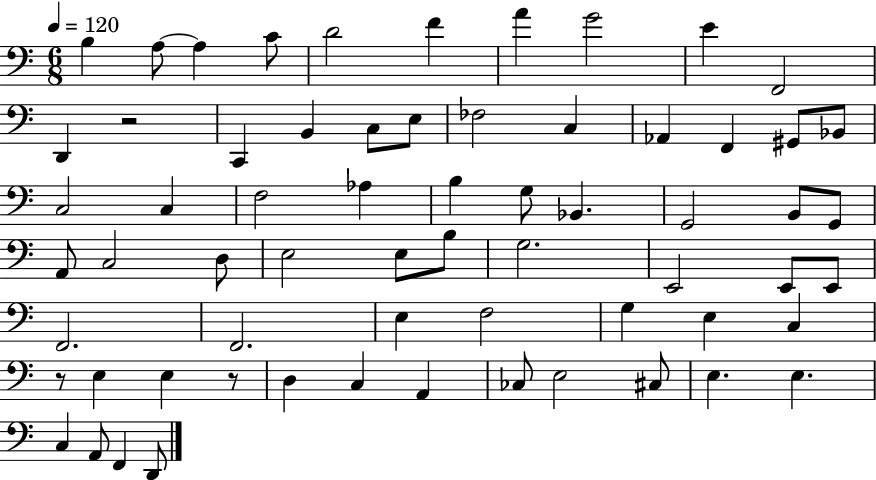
X:1
T:
M:6/8
L:1/8
Q:1/4=120
K:C clef=bass
B,2 A,- A,2 C | D4 F2 | A2 G4 | E2 F,,4 |
D,,2 z4 | C,,2 B,,2 C, E, | _F,4 C,2 | _A,,2 F,,2 ^G,, _B,, |
C,4 C,2 | F,4 _A,2 | B,2 G, _B,,3 | G,,4 B,, G,, |
A,, C,4 D, | E,4 E, B, | G,6 | E,,4 E,, E,, |
F,,6 | F,,6 | E,2 F,4 | G,2 E,2 C,2 |
z E,2 E,2 z | D,2 C,2 A,,2 | _C, E,4 ^C, | E,3 E,3 |
C,2 A,, F,,2 D,, |]